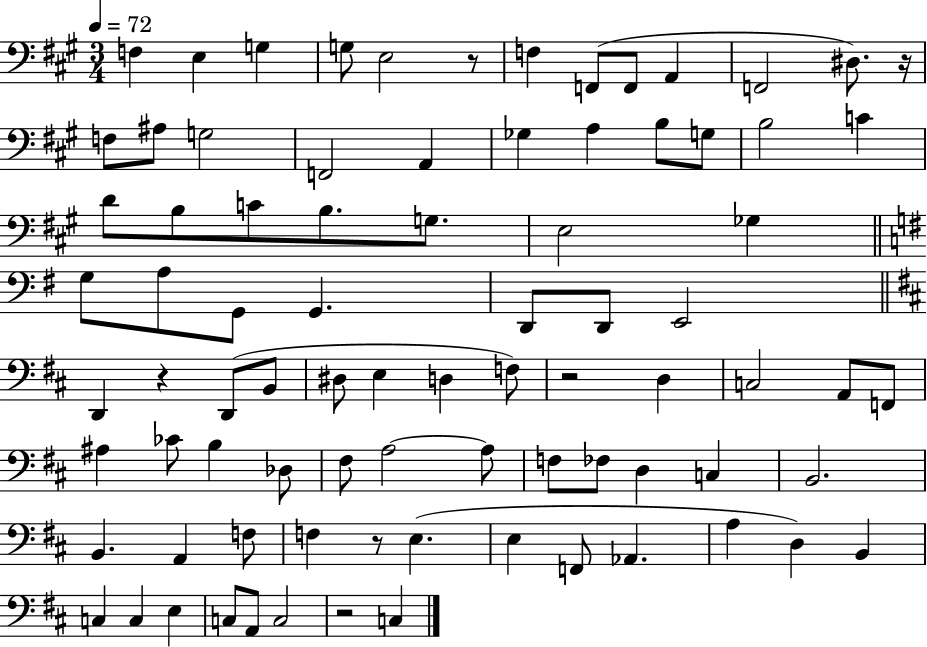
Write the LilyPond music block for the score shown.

{
  \clef bass
  \numericTimeSignature
  \time 3/4
  \key a \major
  \tempo 4 = 72
  f4 e4 g4 | g8 e2 r8 | f4 f,8( f,8 a,4 | f,2 dis8.) r16 | \break f8 ais8 g2 | f,2 a,4 | ges4 a4 b8 g8 | b2 c'4 | \break d'8 b8 c'8 b8. g8. | e2 ges4 | \bar "||" \break \key e \minor g8 a8 g,8 g,4. | d,8 d,8 e,2 | \bar "||" \break \key d \major d,4 r4 d,8( b,8 | dis8 e4 d4 f8) | r2 d4 | c2 a,8 f,8 | \break ais4 ces'8 b4 des8 | fis8 a2~ a8 | f8 fes8 d4 c4 | b,2. | \break b,4. a,4 f8 | f4 r8 e4.( | e4 f,8 aes,4. | a4 d4) b,4 | \break c4 c4 e4 | c8 a,8 c2 | r2 c4 | \bar "|."
}